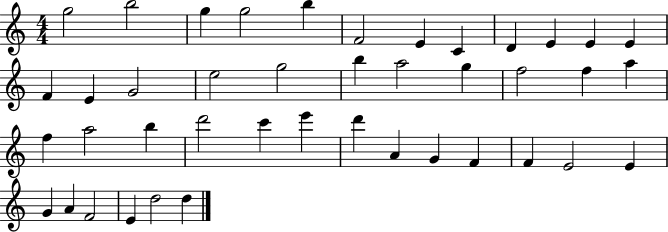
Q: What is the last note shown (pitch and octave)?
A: D5